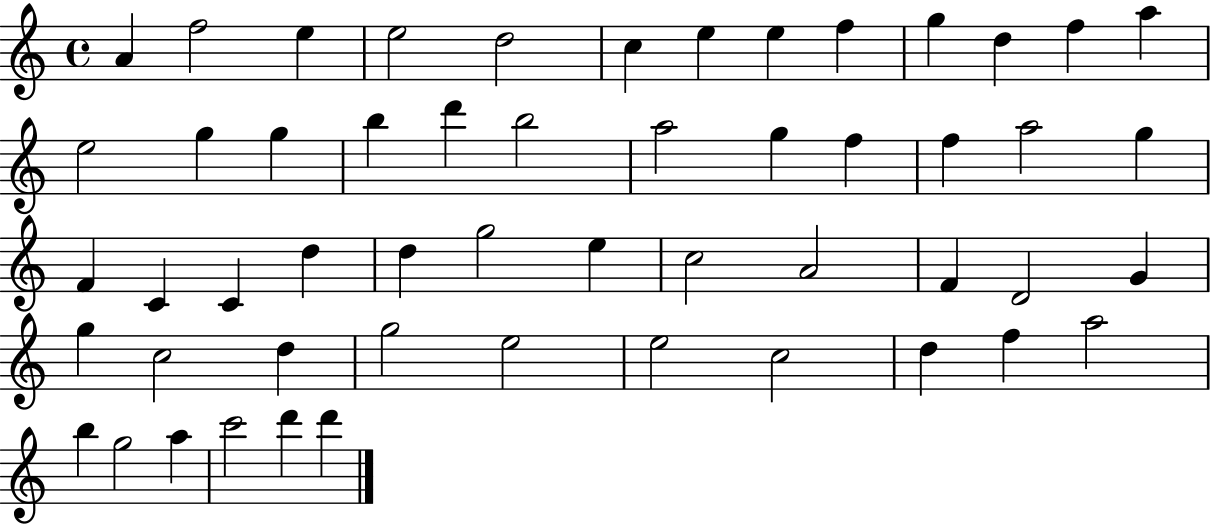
A4/q F5/h E5/q E5/h D5/h C5/q E5/q E5/q F5/q G5/q D5/q F5/q A5/q E5/h G5/q G5/q B5/q D6/q B5/h A5/h G5/q F5/q F5/q A5/h G5/q F4/q C4/q C4/q D5/q D5/q G5/h E5/q C5/h A4/h F4/q D4/h G4/q G5/q C5/h D5/q G5/h E5/h E5/h C5/h D5/q F5/q A5/h B5/q G5/h A5/q C6/h D6/q D6/q